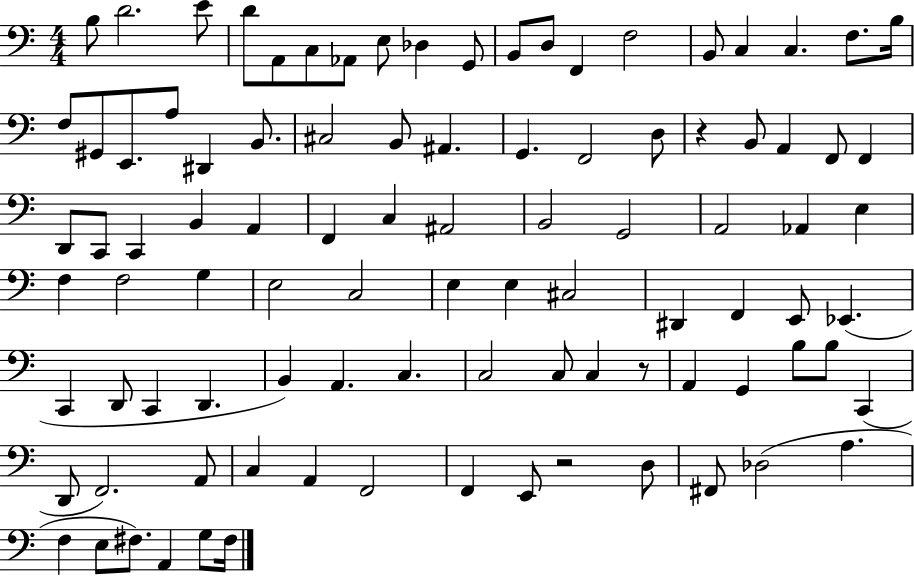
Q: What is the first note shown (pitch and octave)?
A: B3